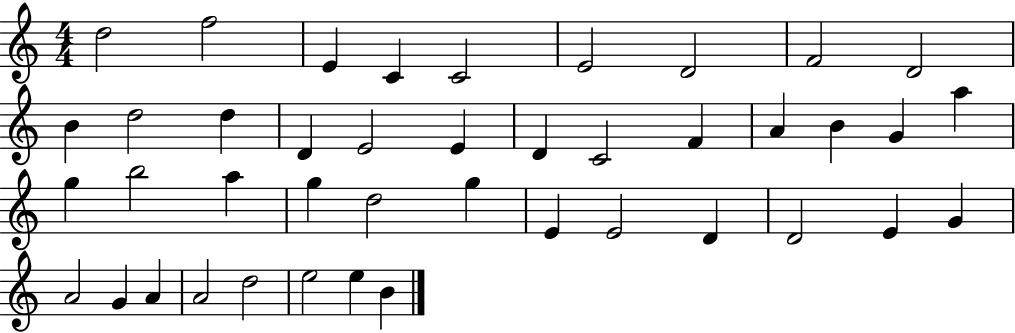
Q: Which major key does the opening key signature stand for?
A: C major